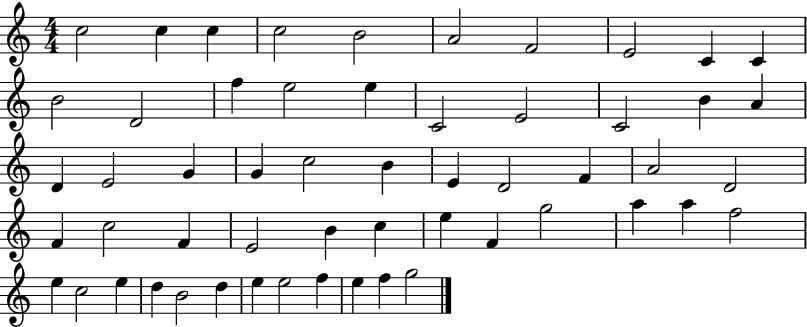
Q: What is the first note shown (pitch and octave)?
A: C5